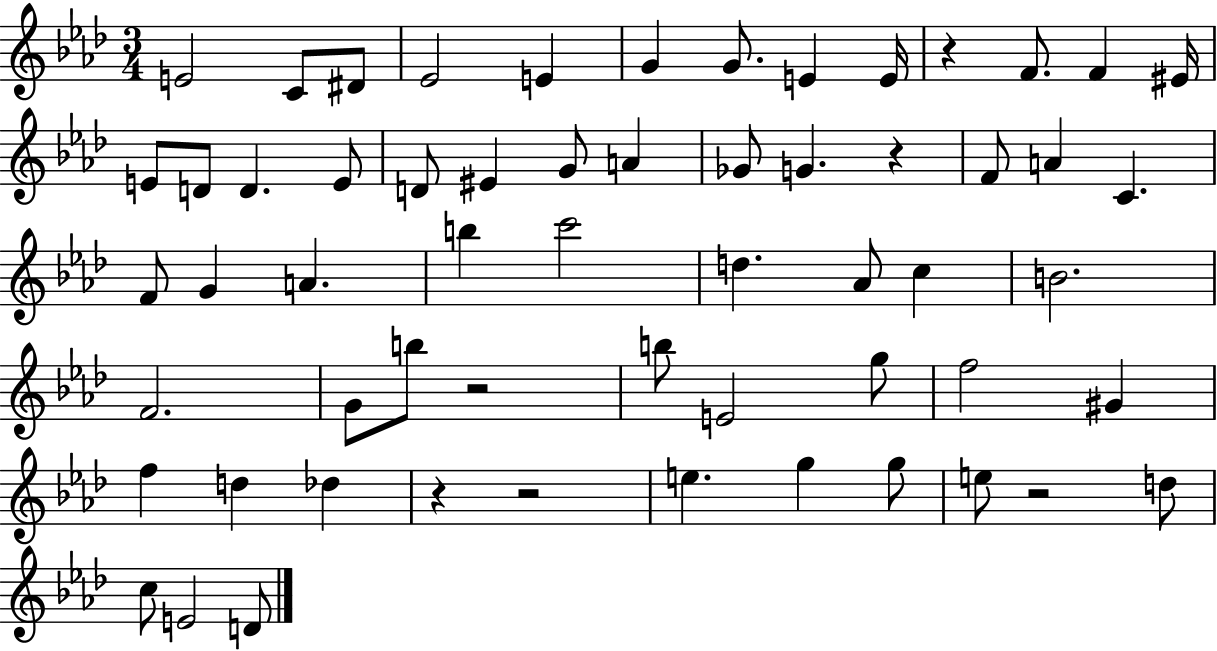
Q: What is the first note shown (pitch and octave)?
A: E4